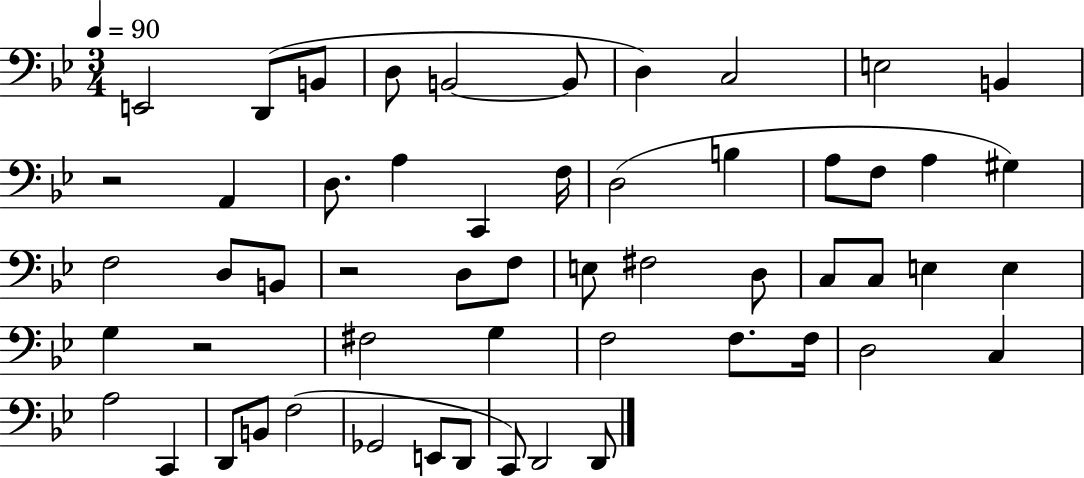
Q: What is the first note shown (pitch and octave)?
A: E2